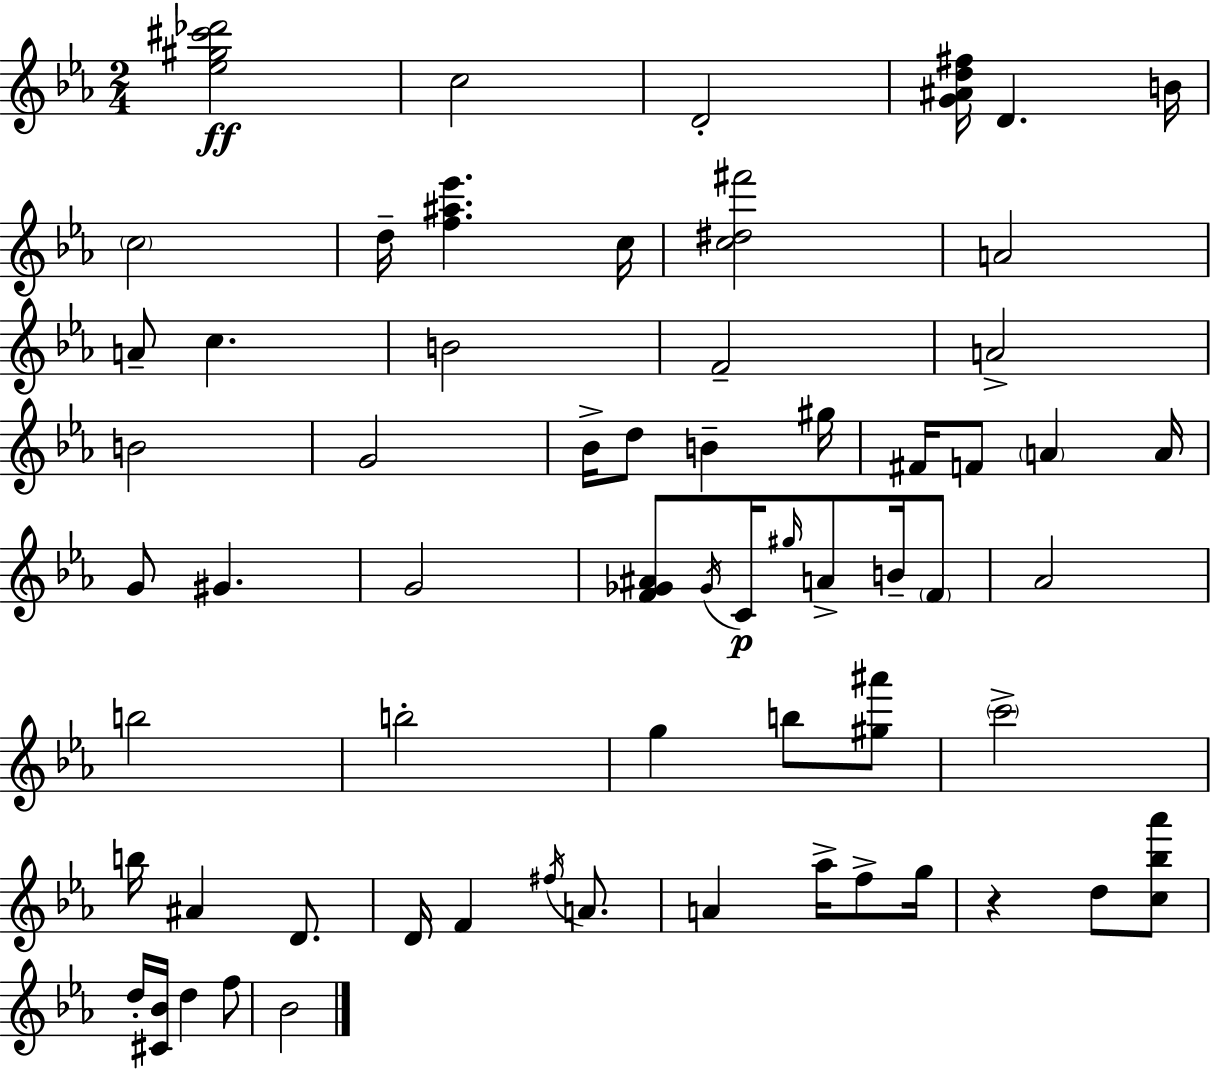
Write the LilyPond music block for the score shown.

{
  \clef treble
  \numericTimeSignature
  \time 2/4
  \key ees \major
  <ees'' gis'' cis''' des'''>2\ff | c''2 | d'2-. | <g' ais' d'' fis''>16 d'4. b'16 | \break \parenthesize c''2 | d''16-- <f'' ais'' ees'''>4. c''16 | <c'' dis'' fis'''>2 | a'2 | \break a'8-- c''4. | b'2 | f'2-- | a'2-> | \break b'2 | g'2 | bes'16-> d''8 b'4-- gis''16 | fis'16 f'8 \parenthesize a'4 a'16 | \break g'8 gis'4. | g'2 | <f' ges' ais'>8 \acciaccatura { ges'16 }\p c'16 \grace { gis''16 } a'8-> b'16-- \parenthesize f'8 | aes'2 | \break b''2 | b''2-. | g''4 b''8 <gis'' ais'''>8 | \parenthesize c'''2-> | \break b''16 ais'4 d'8. | d'16 f'4 \acciaccatura { fis''16 } a'8. | a'4 aes''16-> f''8-> g''16 | r4 d''8 <c'' bes'' aes'''>8 | \break d''16-. <cis' bes'>16 d''4 f''8 | bes'2 | \bar "|."
}